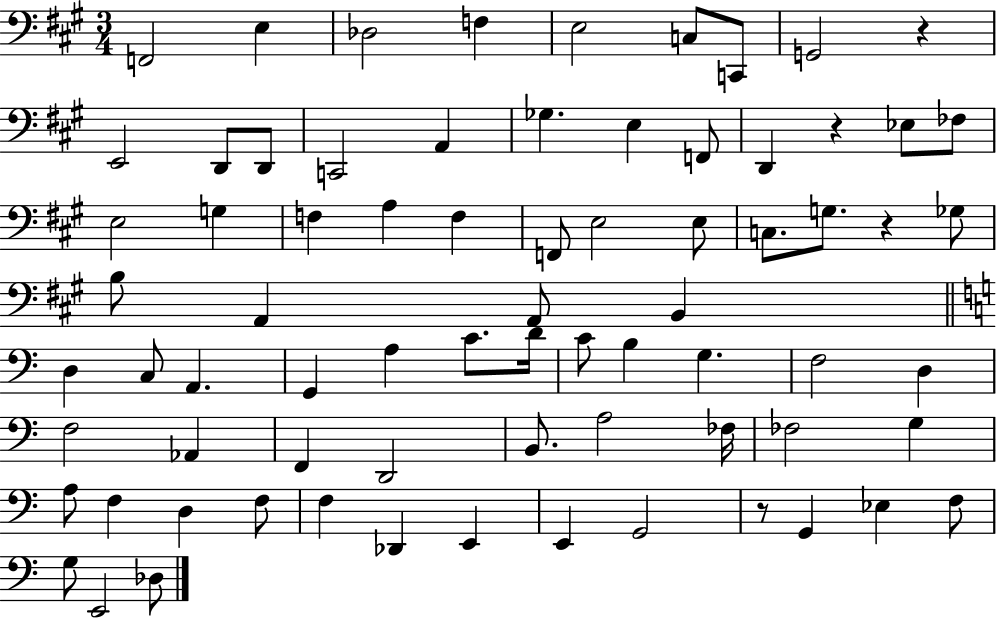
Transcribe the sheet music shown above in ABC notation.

X:1
T:
M:3/4
L:1/8
K:A clef=bass
=F,,4 E,2 | _D,4 =F,2 | E,4 =C, =C,, | =G,,4 z2 |
E,,4 D,, D,, | =C,,4 A,,2 | _G,3 E,2 =F,, | D,,2 z2 _E, _F, |
E,4 =G,2 | =F,2 A,2 =F,2 | =F,, E,4 E, | =C,3/2 =G,3/2 z2 _G, |
B, A,,2 A,, B,,2 ||
K:C clef=bass
D,2 C, A,,3 | G,,2 A,2 C3/2 D/2 | C B,2 G,3 | F,4 D,2 |
F,4 _A,,2 | F,,2 D,,4 | B,,3/2 A,4 _F,/2 | _F,4 G,2 |
A, F,2 D,2 F, | F,2 _D,,2 E,,2 | E,,2 G,,4 | z G,,2 _E,2 F, |
G, E,,4 _D, |]